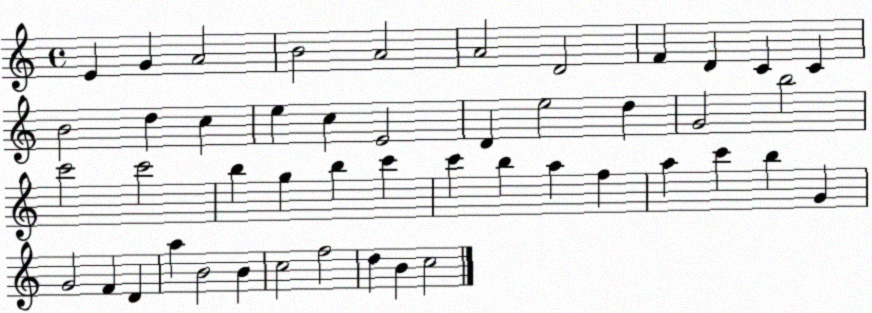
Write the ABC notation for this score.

X:1
T:
M:C
L:1/8
K:C
E2 G2 A4 | B4 A4 | A4 D4 | F2 D2 C2 C2 |
B4 d2 c2 | e2 c2 E4 | D2 e4 d2 | G4 b4 |
c'4 c'4 | b2 g2 b2 c'2 | c'2 b2 a2 f2 | a2 c'2 b2 G2 |
G4 F2 D2 | a2 B4 B2 | c4 f4 | d2 B2 c4 |]